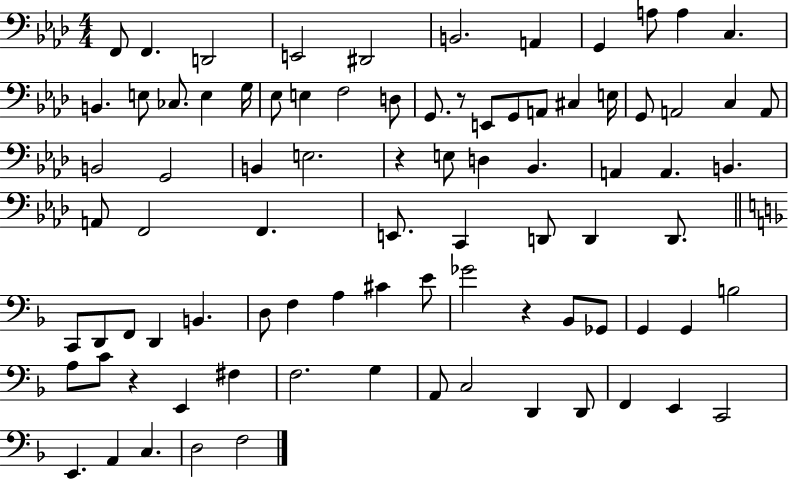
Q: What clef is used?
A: bass